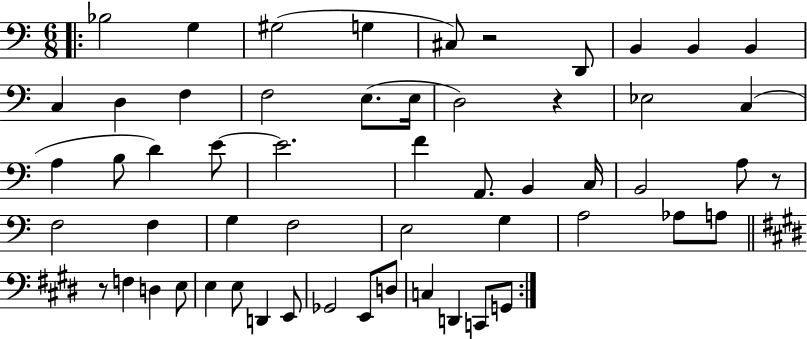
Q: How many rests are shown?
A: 4